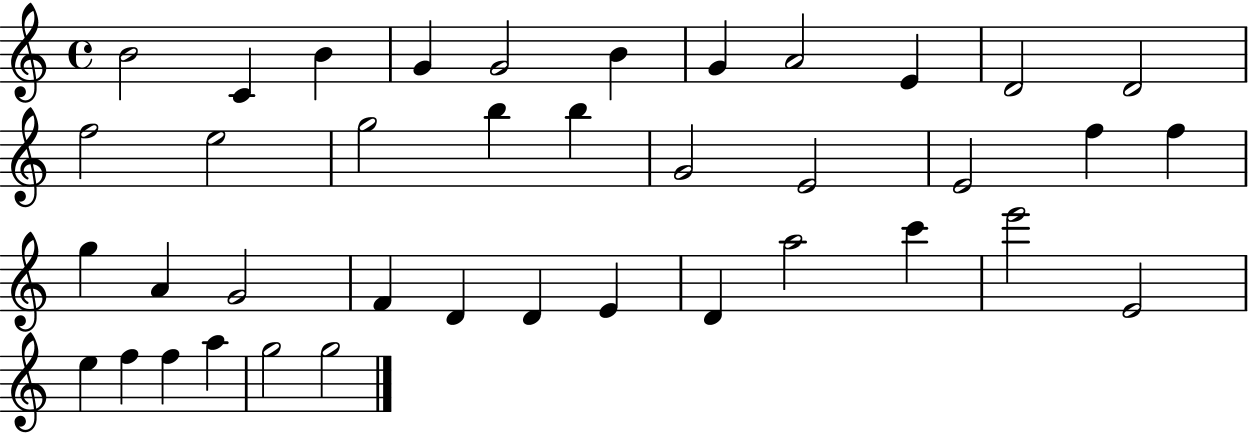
B4/h C4/q B4/q G4/q G4/h B4/q G4/q A4/h E4/q D4/h D4/h F5/h E5/h G5/h B5/q B5/q G4/h E4/h E4/h F5/q F5/q G5/q A4/q G4/h F4/q D4/q D4/q E4/q D4/q A5/h C6/q E6/h E4/h E5/q F5/q F5/q A5/q G5/h G5/h